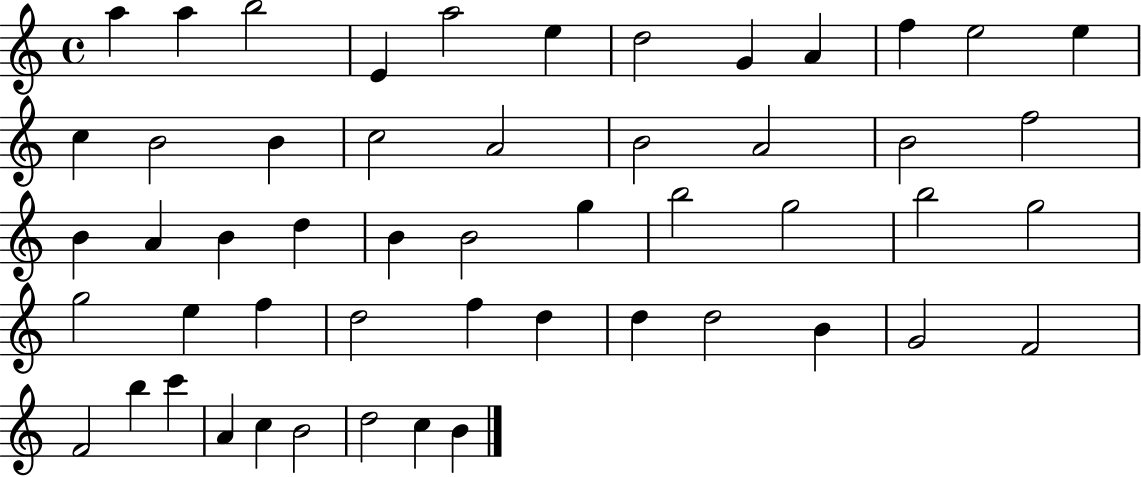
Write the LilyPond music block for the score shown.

{
  \clef treble
  \time 4/4
  \defaultTimeSignature
  \key c \major
  a''4 a''4 b''2 | e'4 a''2 e''4 | d''2 g'4 a'4 | f''4 e''2 e''4 | \break c''4 b'2 b'4 | c''2 a'2 | b'2 a'2 | b'2 f''2 | \break b'4 a'4 b'4 d''4 | b'4 b'2 g''4 | b''2 g''2 | b''2 g''2 | \break g''2 e''4 f''4 | d''2 f''4 d''4 | d''4 d''2 b'4 | g'2 f'2 | \break f'2 b''4 c'''4 | a'4 c''4 b'2 | d''2 c''4 b'4 | \bar "|."
}